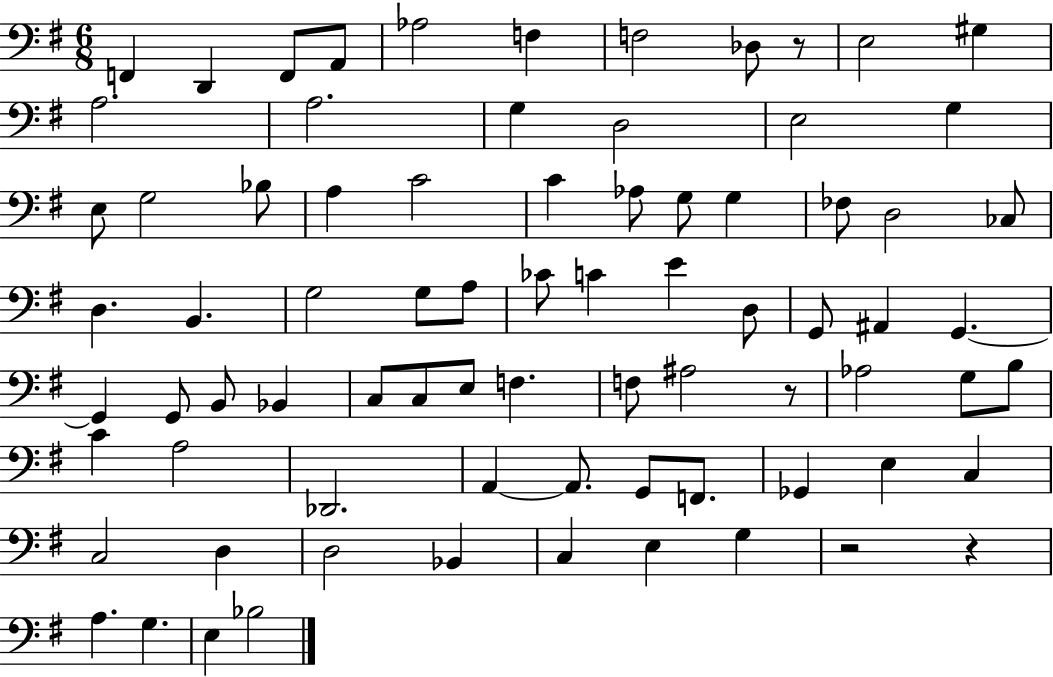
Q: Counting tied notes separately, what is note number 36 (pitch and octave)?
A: E4